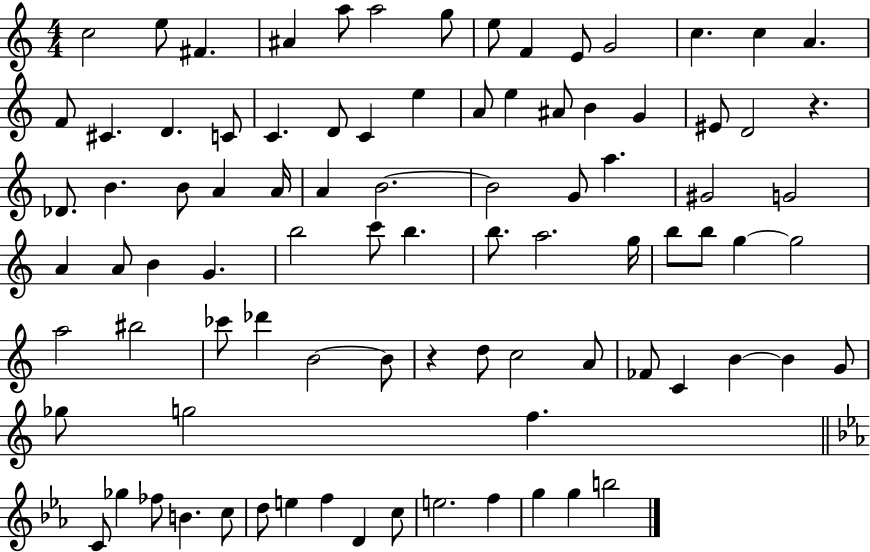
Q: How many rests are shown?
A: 2